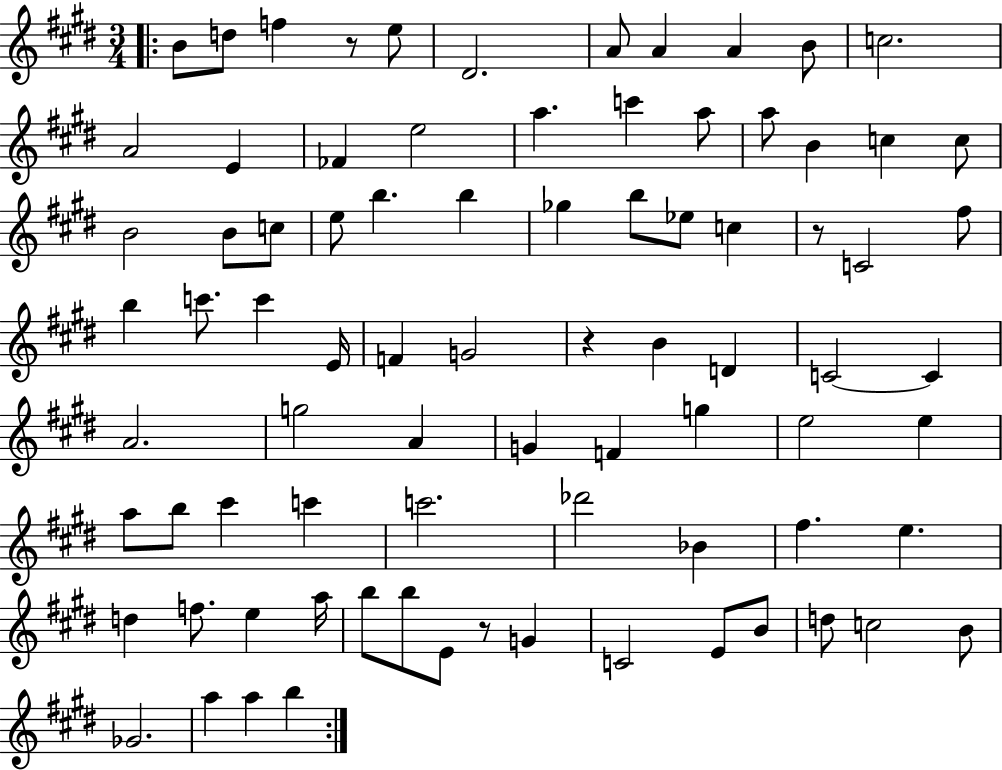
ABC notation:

X:1
T:
M:3/4
L:1/8
K:E
|: B =d =f2 z e | D6 | A A2 A2 B | =c6 |
A4 E2 | _F2 e4 | a3 =c'2 a | a B2 =c2 =c |
B4 B =c | e b3 b2 | _g2 b _e =c2 | z =C4 f |
b2 =c'3/2 =c'2 E/2 | =F2 =G4 | z2 B2 =D2 | =C4- =C2 |
A6 | =g4 A2 | =G2 =F2 =g2 | e4 e2 |
a b c'2 =c'2 | =c'6 | _d'4 _B2 | f3 e3 |
=d2 =f3/2 e2 a/2 | b b E z =G2 | =C4 E B | =d =c4 B |
_G6 | a2 a2 b2 :|